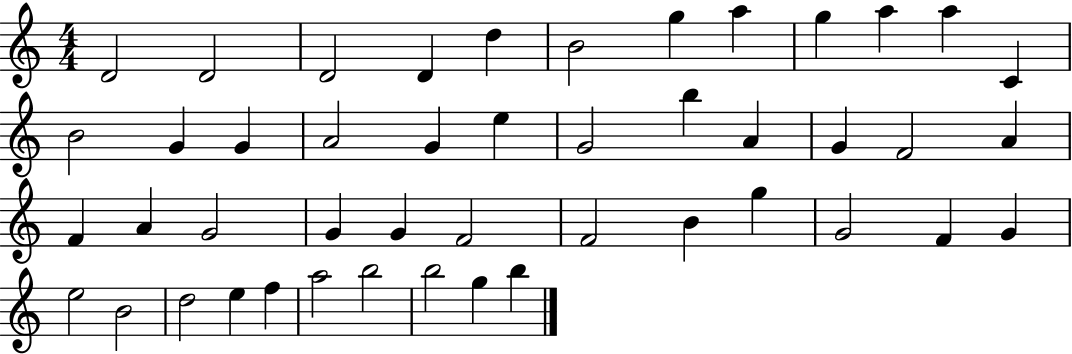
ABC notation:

X:1
T:
M:4/4
L:1/8
K:C
D4 D4 | D4 D2 d2 | B4 g2 a2 | g2 a2 a2 C2 |
B4 G2 G2 | A4 G2 e2 | G4 b2 A2 | G2 F4 A2 |
F2 A2 G4 | G2 G2 F4 | F4 B2 g2 | G4 F2 G2 |
e4 B4 | d4 e2 f2 | a4 b4 | b4 g2 b2 |]